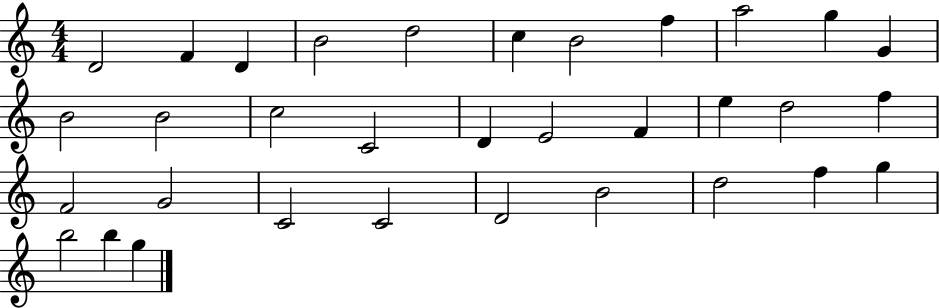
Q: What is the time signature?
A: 4/4